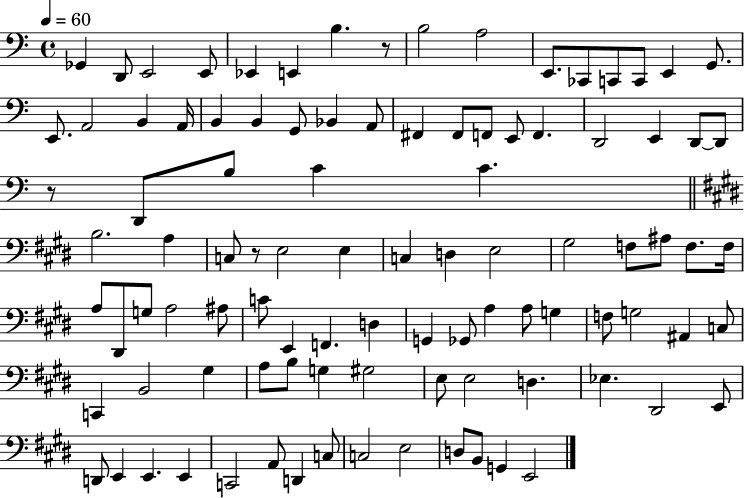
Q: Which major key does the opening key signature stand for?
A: C major